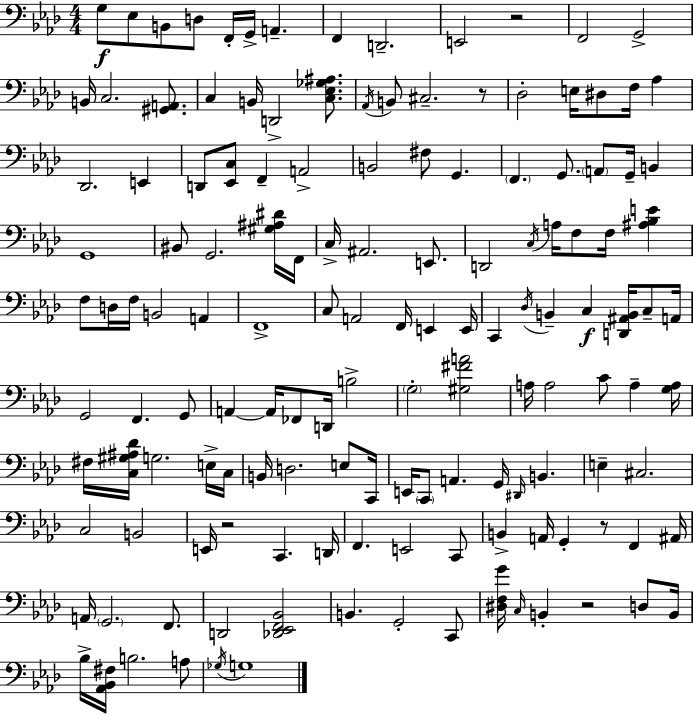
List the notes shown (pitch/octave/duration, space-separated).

G3/e Eb3/e B2/e D3/e F2/s G2/s A2/q. F2/q D2/h. E2/h R/h F2/h G2/h B2/s C3/h. [G#2,A2]/e. C3/q B2/s D2/h [C3,Eb3,Gb3,A#3]/e. {Ab2/s} B2/e C#3/h. R/e Db3/h E3/s D#3/e F3/s Ab3/q Db2/h. E2/q D2/e [Eb2,C3]/e F2/q A2/h B2/h F#3/e G2/q. F2/q. G2/e. A2/e G2/s B2/q G2/w B#2/e G2/h. [G#3,A#3,D#4]/s F2/s C3/s A#2/h. E2/e. D2/h {C3/s} A3/s F3/e F3/s [A#3,Bb3,E4]/q F3/e D3/s F3/s B2/h A2/q F2/w C3/e A2/h F2/s E2/q E2/s C2/q {Db3/s} B2/q C3/q [D2,A#2,B2]/s C3/e A2/s G2/h F2/q. G2/e A2/q A2/s Fb2/e D2/s B3/h G3/h [G#3,F#4,A4]/h A3/s A3/h C4/e A3/q [G3,A3]/s F#3/s [C3,G#3,A#3,Db4]/s G3/h. E3/s C3/s B2/s D3/h. E3/e C2/s E2/s C2/e A2/q. G2/s {D#2/s} B2/q. E3/q C#3/h. C3/h B2/h E2/s R/h C2/q. D2/s F2/q. E2/h C2/e B2/q A2/s G2/q R/e F2/q A#2/s A2/s G2/h. F2/e. D2/h [Db2,Eb2,F2,Bb2]/h B2/q. G2/h C2/e [D#3,F3,G4]/s {C3/s} B2/q R/h D3/e B2/s Bb3/s [Ab2,Bb2,F#3]/s B3/h. A3/e {Gb3/s} G3/w